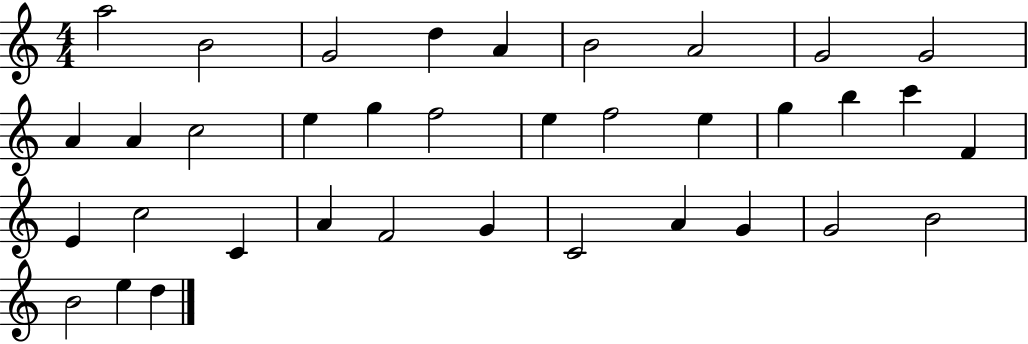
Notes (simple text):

A5/h B4/h G4/h D5/q A4/q B4/h A4/h G4/h G4/h A4/q A4/q C5/h E5/q G5/q F5/h E5/q F5/h E5/q G5/q B5/q C6/q F4/q E4/q C5/h C4/q A4/q F4/h G4/q C4/h A4/q G4/q G4/h B4/h B4/h E5/q D5/q